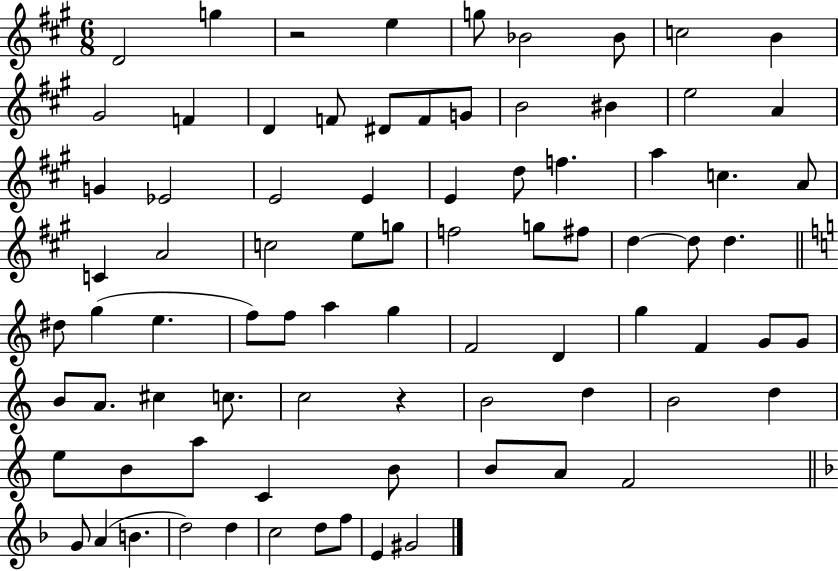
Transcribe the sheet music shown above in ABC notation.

X:1
T:
M:6/8
L:1/8
K:A
D4 =g2 | z4 e2 | =g _B4 _B | =c4 B2 |
G4 =F2 | D2 =F ^D =F =G | B4 ^B2 | e4 A2 |
=G2 _E4 | E4 E2 | E2 d =f3 | a2 =c3 A |
=C2 A4 | =c4 e =g | =f4 =g ^f | d2- d d3 ||
K:Am
^d (g2 e3 | f) f a2 g2 | F4 D2 | g2 F2 G G |
B A3/2 ^c2 =c3/2 | c4 z2 | B4 d2 | B4 d2 |
e B a C2 B | B A F4 ||
K:Dm
G (A2 =B3 | d4) d2 | c4 d f | E2 ^G4 |]